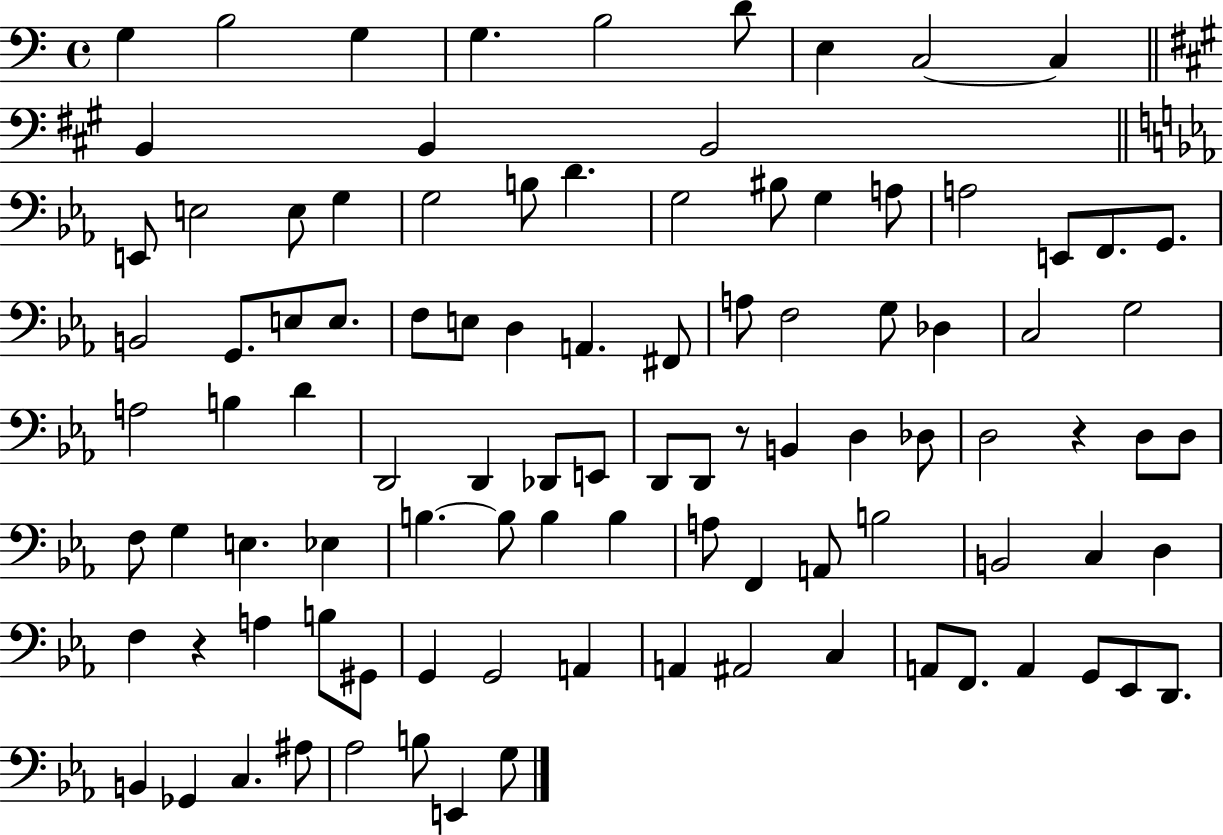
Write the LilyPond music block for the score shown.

{
  \clef bass
  \time 4/4
  \defaultTimeSignature
  \key c \major
  g4 b2 g4 | g4. b2 d'8 | e4 c2~ c4 | \bar "||" \break \key a \major b,4 b,4 b,2 | \bar "||" \break \key ees \major e,8 e2 e8 g4 | g2 b8 d'4. | g2 bis8 g4 a8 | a2 e,8 f,8. g,8. | \break b,2 g,8. e8 e8. | f8 e8 d4 a,4. fis,8 | a8 f2 g8 des4 | c2 g2 | \break a2 b4 d'4 | d,2 d,4 des,8 e,8 | d,8 d,8 r8 b,4 d4 des8 | d2 r4 d8 d8 | \break f8 g4 e4. ees4 | b4.~ b8 b4 b4 | a8 f,4 a,8 b2 | b,2 c4 d4 | \break f4 r4 a4 b8 gis,8 | g,4 g,2 a,4 | a,4 ais,2 c4 | a,8 f,8. a,4 g,8 ees,8 d,8. | \break b,4 ges,4 c4. ais8 | aes2 b8 e,4 g8 | \bar "|."
}